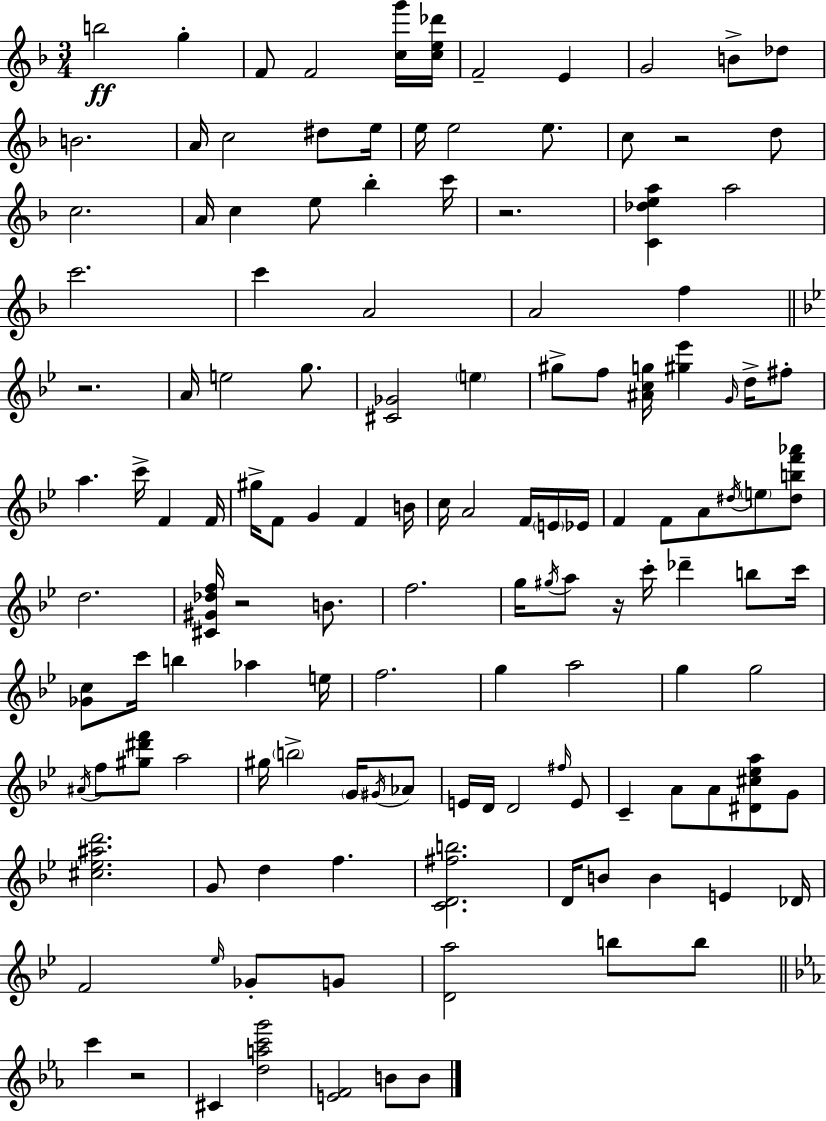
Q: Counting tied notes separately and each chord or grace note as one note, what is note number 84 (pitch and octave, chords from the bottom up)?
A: G5